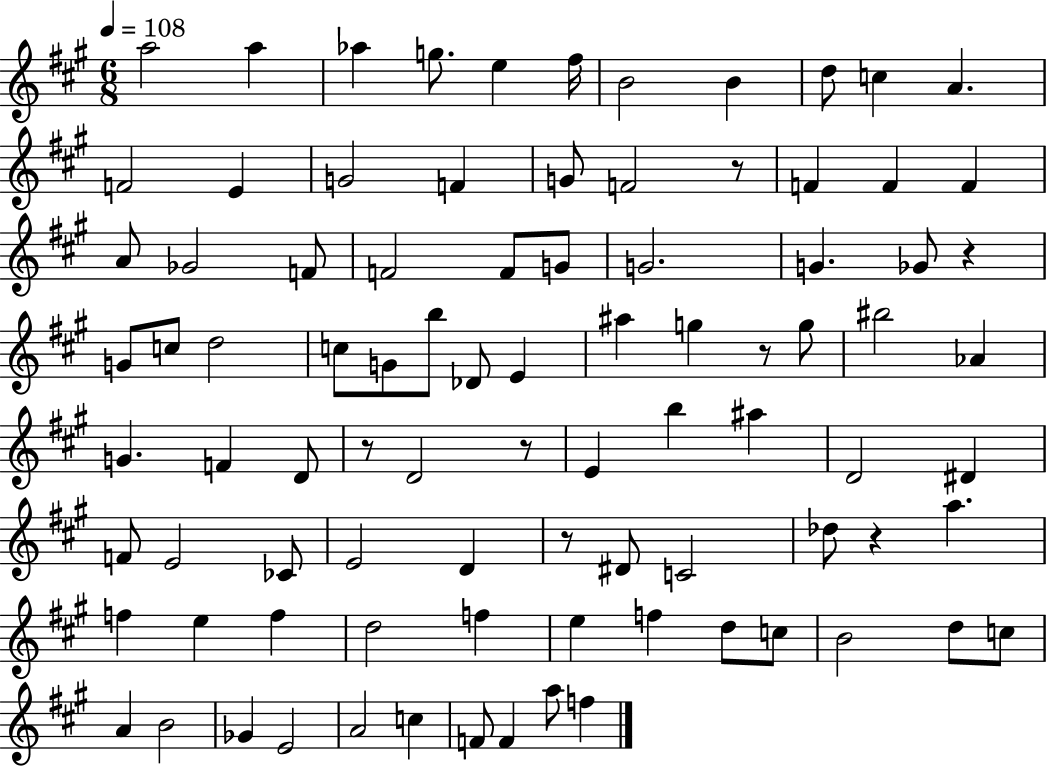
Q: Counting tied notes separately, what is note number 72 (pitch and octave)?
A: C5